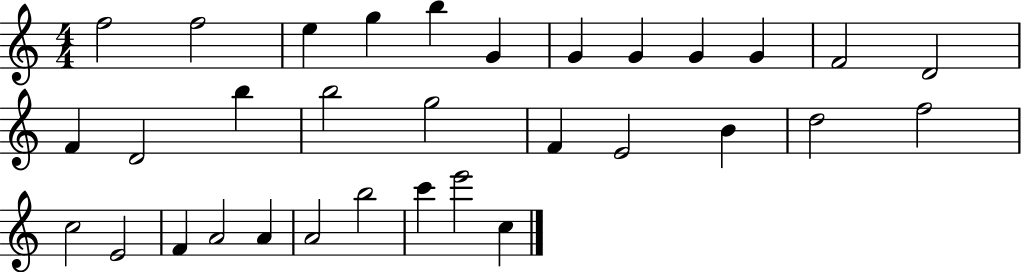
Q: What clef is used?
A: treble